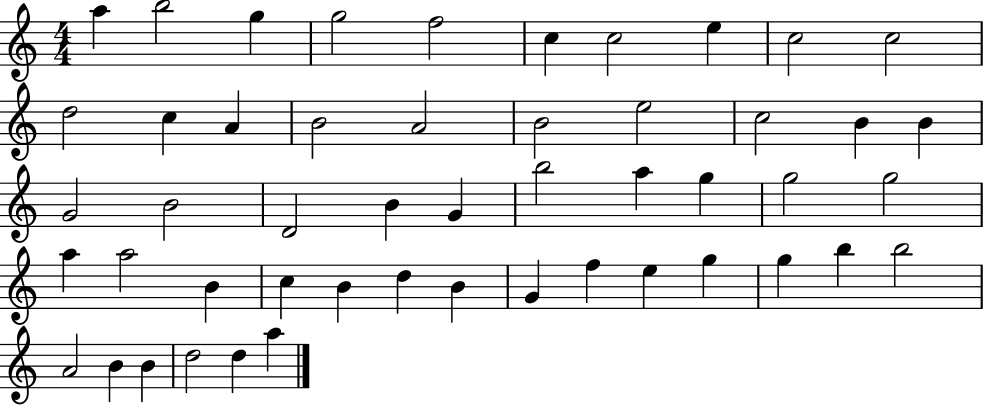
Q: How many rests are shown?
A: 0